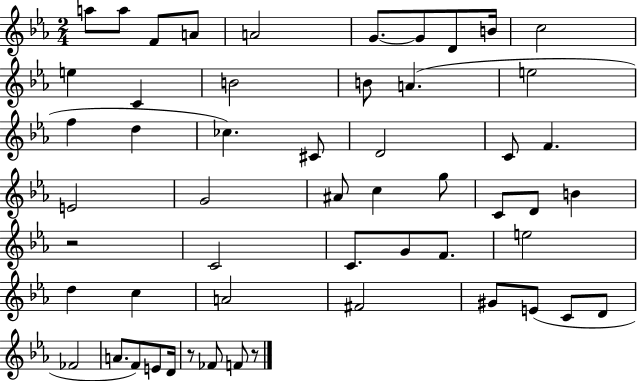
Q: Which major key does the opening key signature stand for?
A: Eb major